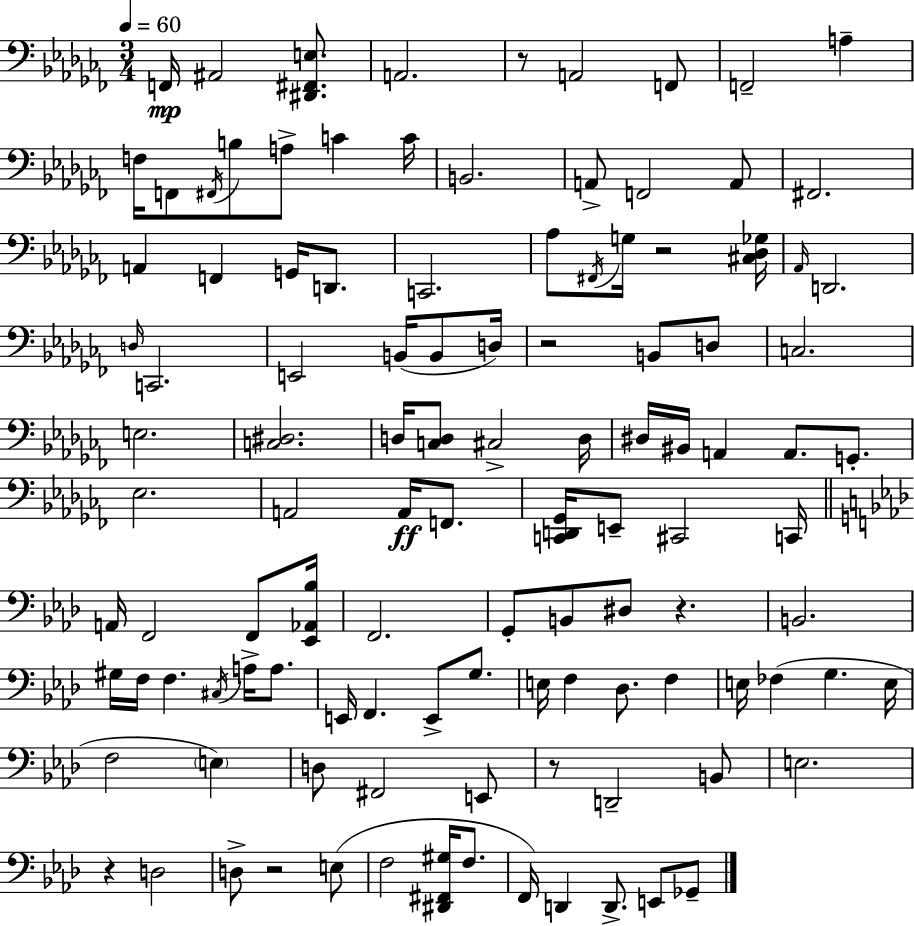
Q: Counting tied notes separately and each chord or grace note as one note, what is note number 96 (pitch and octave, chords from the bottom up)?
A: D3